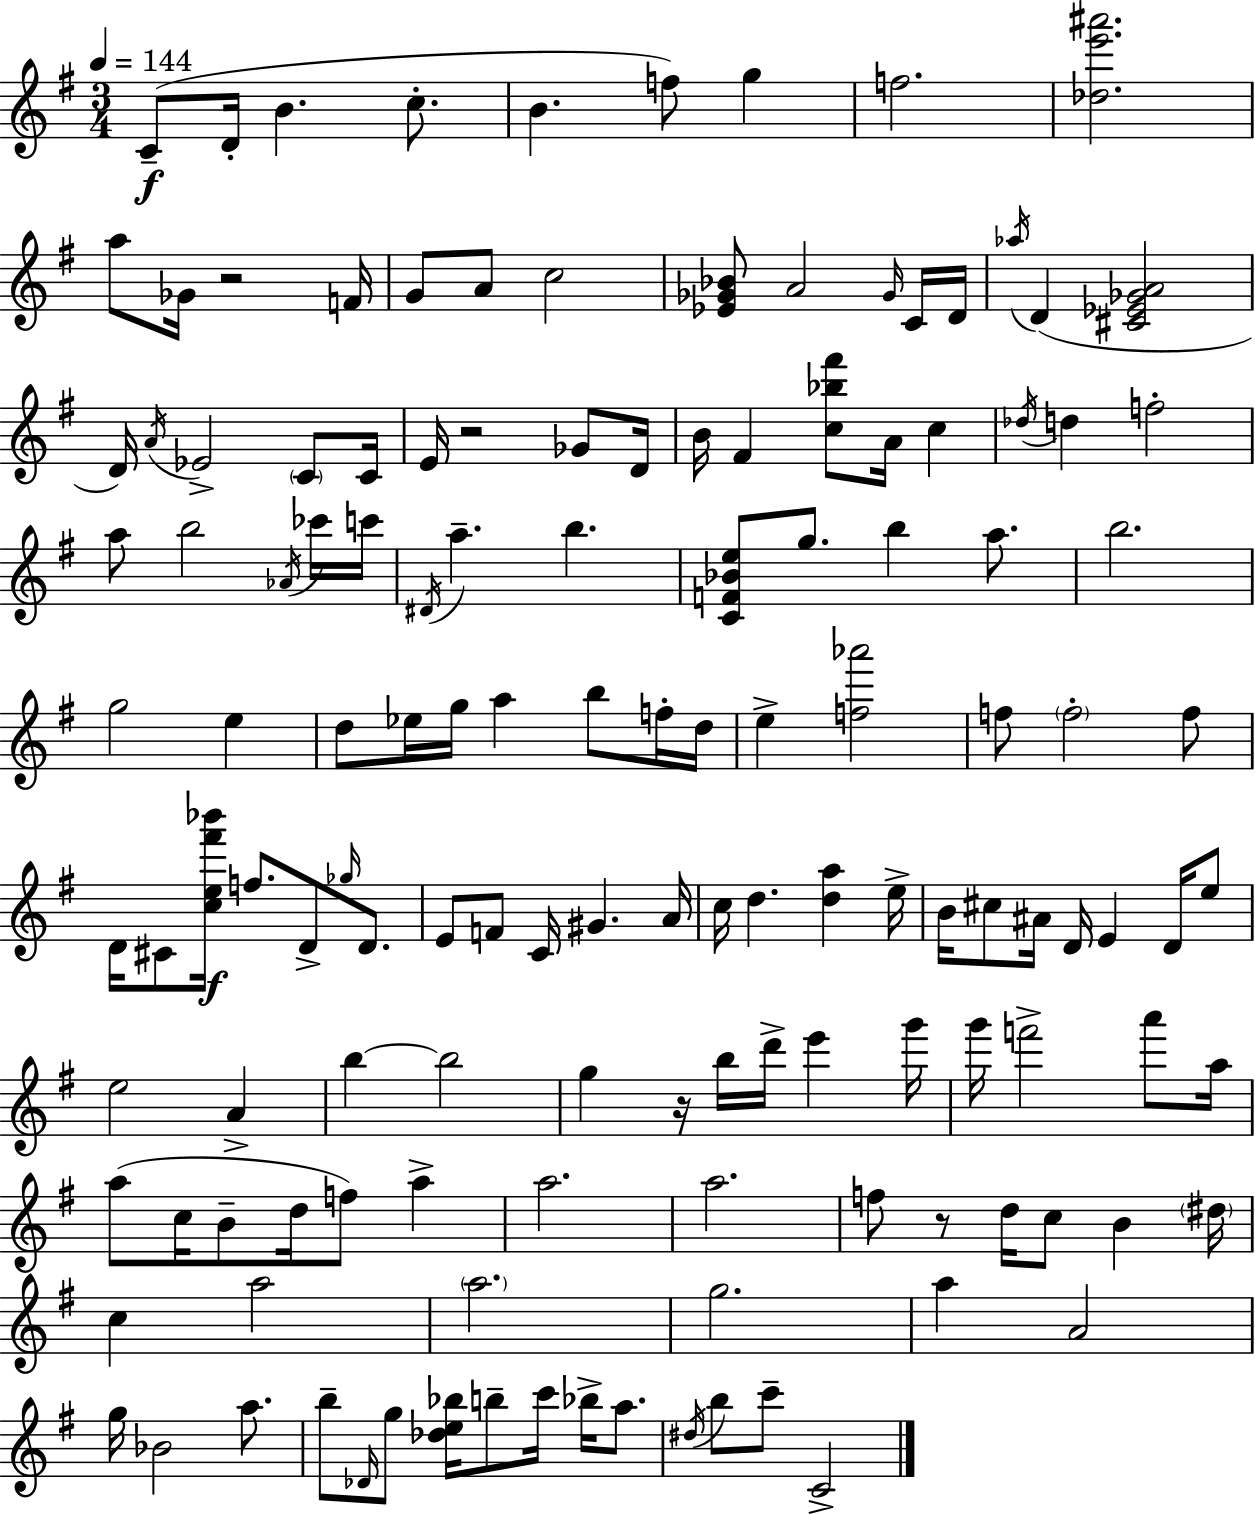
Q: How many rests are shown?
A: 4